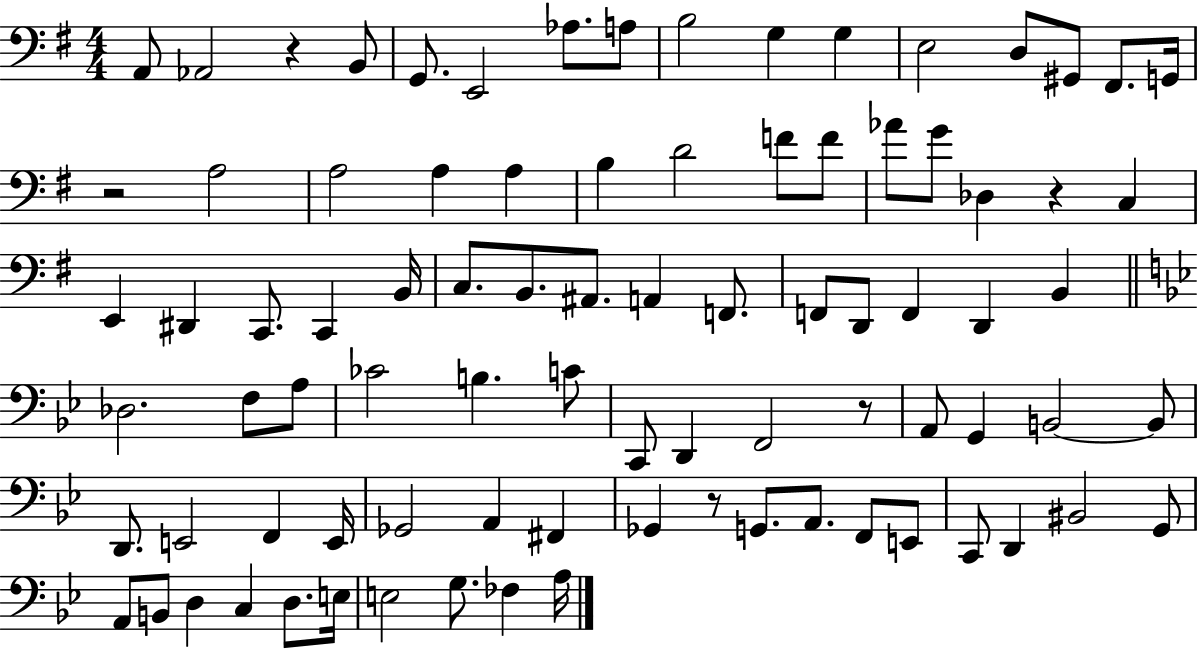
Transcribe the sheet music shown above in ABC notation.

X:1
T:
M:4/4
L:1/8
K:G clef=bass
A,, _A,,4 z2 B,, | G,,3/2 E,,4 _A,3/2 =A, | B,4 G,2 G,2 | E,4 D, ^G,, F,,3/2 =G,,/2 |
z4 A,4 | A,4 A,2 A,2 | B,2 D4 =F =F | _A G _D,2 z2 C,2 |
E,,2 ^D,,2 C,,3/2 C,,2 B,,/2 | C,3/2 B,,3/2 ^A,,3/2 =A,,2 =F,,3/2 | =F,, D,, =F,,2 D,,2 B,,2 ||
K:Bb clef=bass
_D,6 F, A, | _C4 =B,3 =C | C,, D,,2 F,,4 z | A,, G,,2 =B,,4- =B,, |
D,,3/2 =E,,4 F,,2 =E,,/2 | _G,,4 A,,2 ^F,,2 | _G,,2 z =G,,3/2 A,,3/2 F,, =E,, | C,, D,,2 ^B,,4 G,, |
A,, =B,, D,2 C,2 D,3/2 =E,/2 | =E,4 G,3/2 _F,2 A,/2 |]